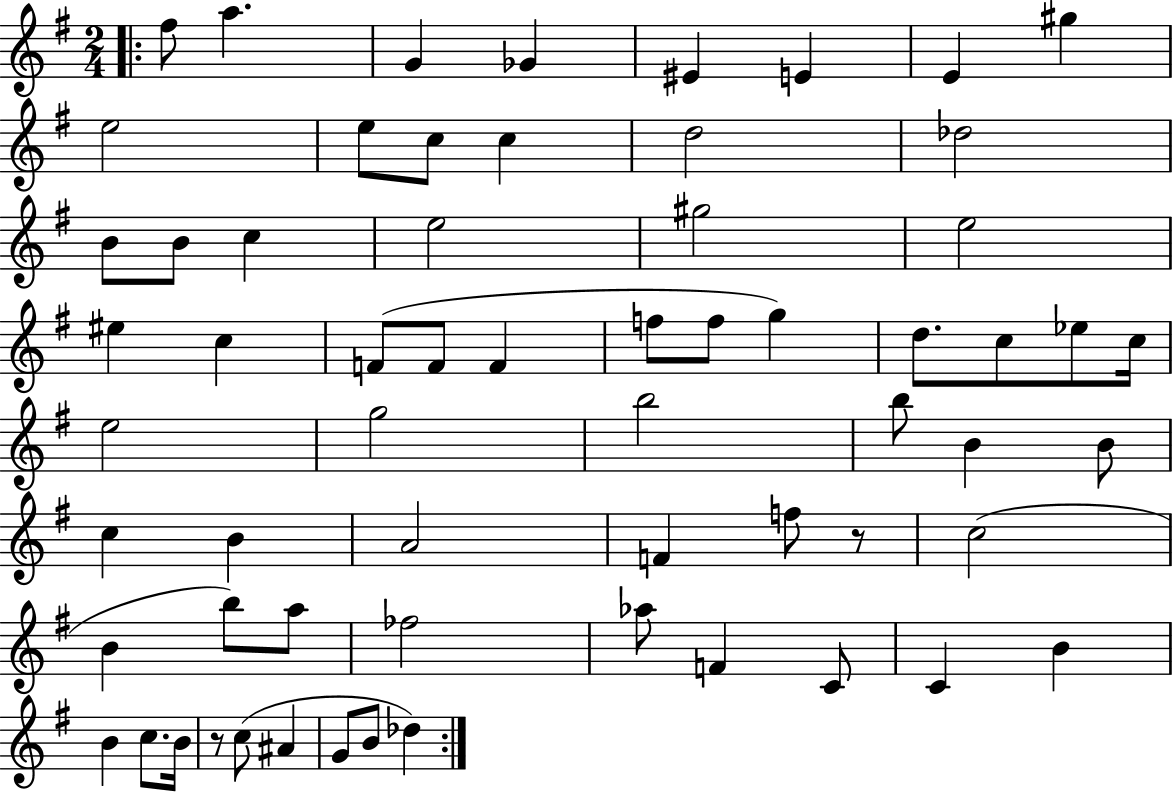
{
  \clef treble
  \numericTimeSignature
  \time 2/4
  \key g \major
  \repeat volta 2 { \bar ".|:" fis''8 a''4. | g'4 ges'4 | eis'4 e'4 | e'4 gis''4 | \break e''2 | e''8 c''8 c''4 | d''2 | des''2 | \break b'8 b'8 c''4 | e''2 | gis''2 | e''2 | \break eis''4 c''4 | f'8( f'8 f'4 | f''8 f''8 g''4) | d''8. c''8 ees''8 c''16 | \break e''2 | g''2 | b''2 | b''8 b'4 b'8 | \break c''4 b'4 | a'2 | f'4 f''8 r8 | c''2( | \break b'4 b''8) a''8 | fes''2 | aes''8 f'4 c'8 | c'4 b'4 | \break b'4 c''8. b'16 | r8 c''8( ais'4 | g'8 b'8 des''4) | }
}